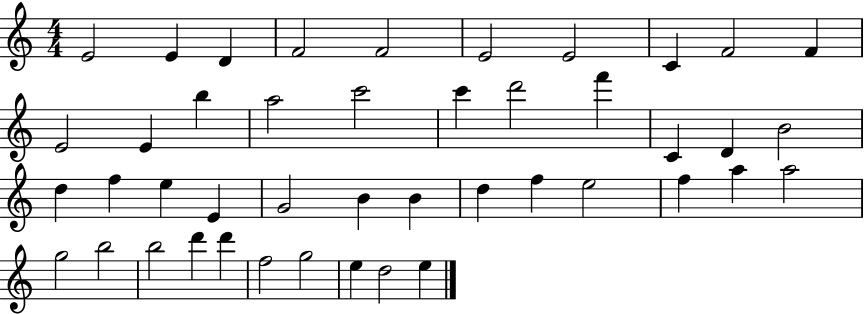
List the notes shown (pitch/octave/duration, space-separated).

E4/h E4/q D4/q F4/h F4/h E4/h E4/h C4/q F4/h F4/q E4/h E4/q B5/q A5/h C6/h C6/q D6/h F6/q C4/q D4/q B4/h D5/q F5/q E5/q E4/q G4/h B4/q B4/q D5/q F5/q E5/h F5/q A5/q A5/h G5/h B5/h B5/h D6/q D6/q F5/h G5/h E5/q D5/h E5/q